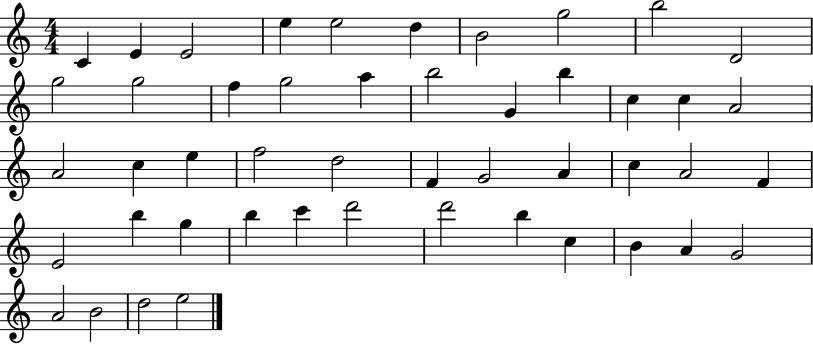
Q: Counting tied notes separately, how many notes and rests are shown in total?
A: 48